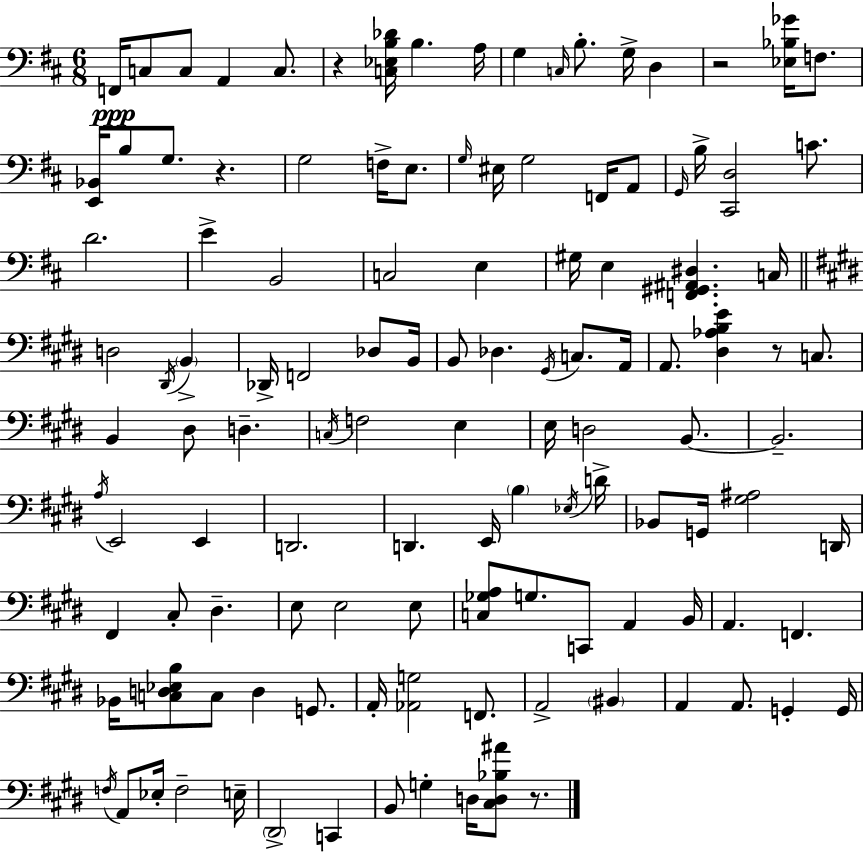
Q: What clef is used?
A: bass